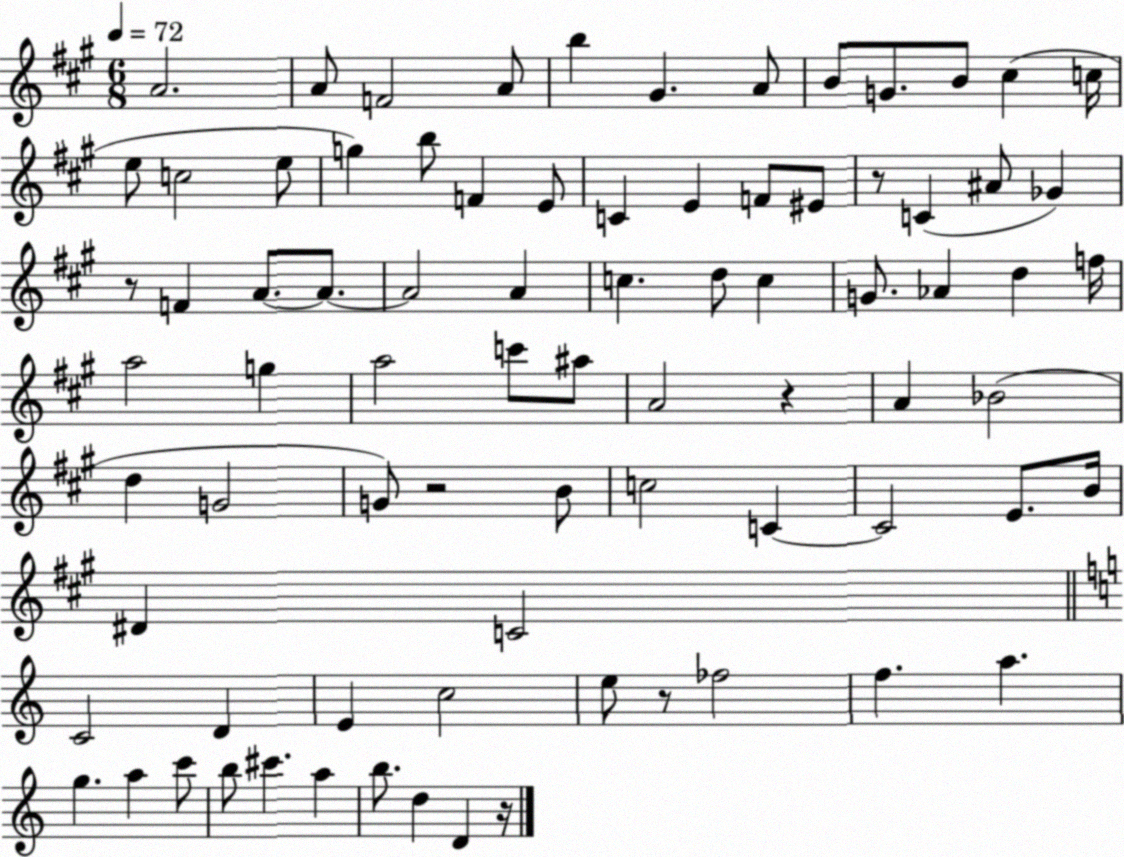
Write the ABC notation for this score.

X:1
T:
M:6/8
L:1/8
Q:1/4=72
K:A
A6 | A =F4 A | b2 G3 A | B =G3/2 B (c2 =c/2 |
e =c4 e | =g2) b =F2 E | =C2 E2 =F ^E | z (=C2 ^A _G2) |
z =F2 A3/2- A3/2- | A4 A2 | =c3 d =c2 | =G3/2 _A2 d2 =f/2 |
a4 =g2 | a4 =c' ^a | A4 z2 | A2 (_B4 |
d2 =G4 | =G) z4 B | =c4 =C2- | =C4 E3/2 B/2 |
^D2 =C4 ||
K:C
C4 D2 | E2 c4 | e z _f4 | f3 a3 |
g3 a2 c' | b ^c'3 a2 | b3/2 d2 D2 z/2 |]